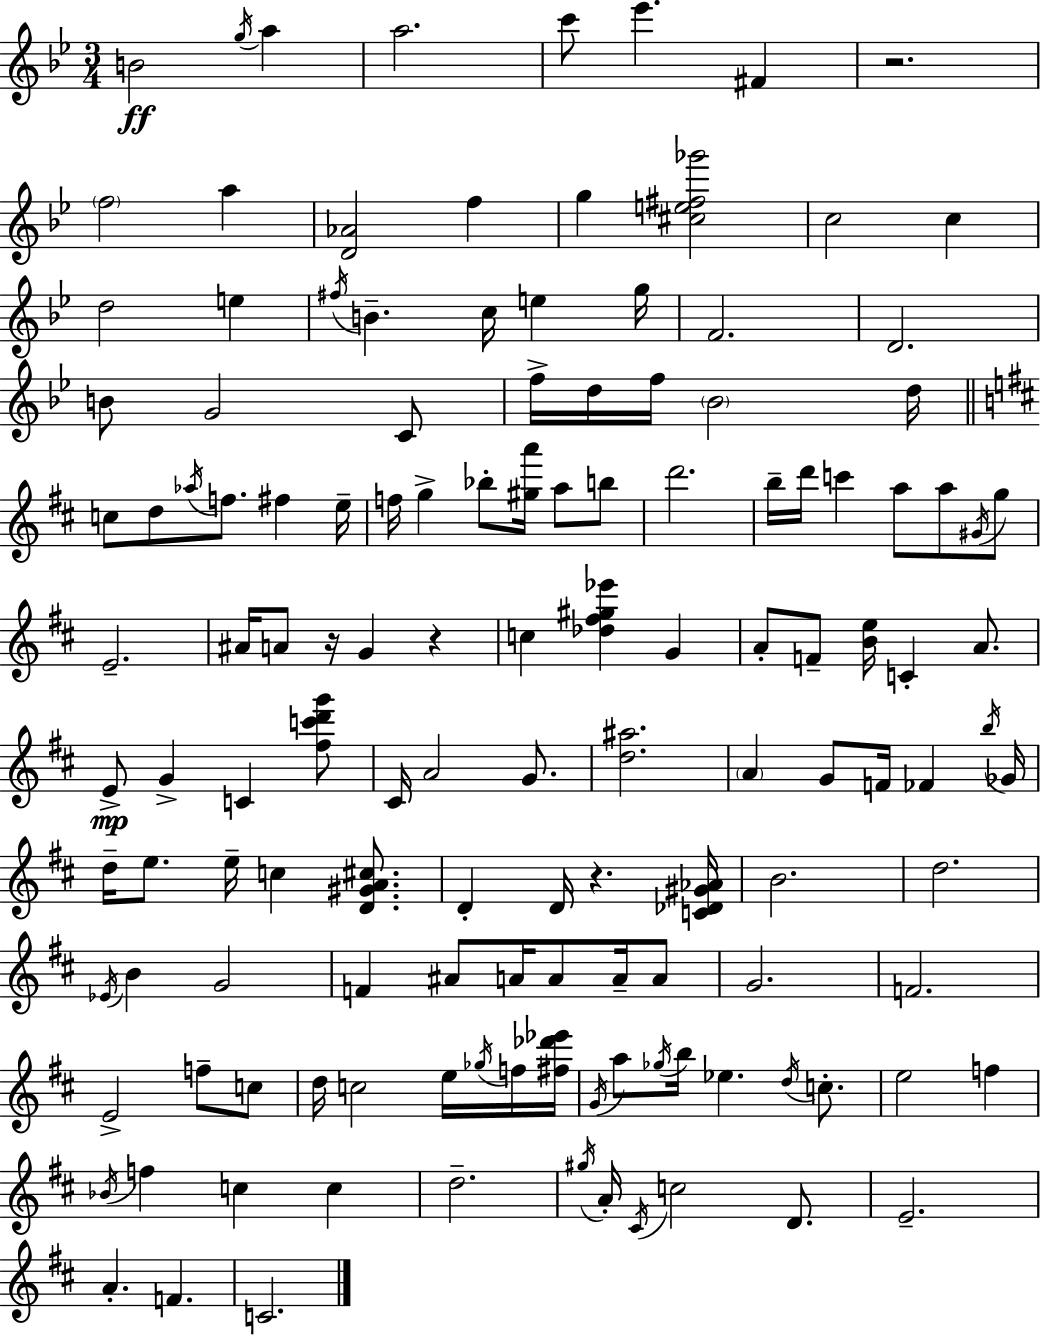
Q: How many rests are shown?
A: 4